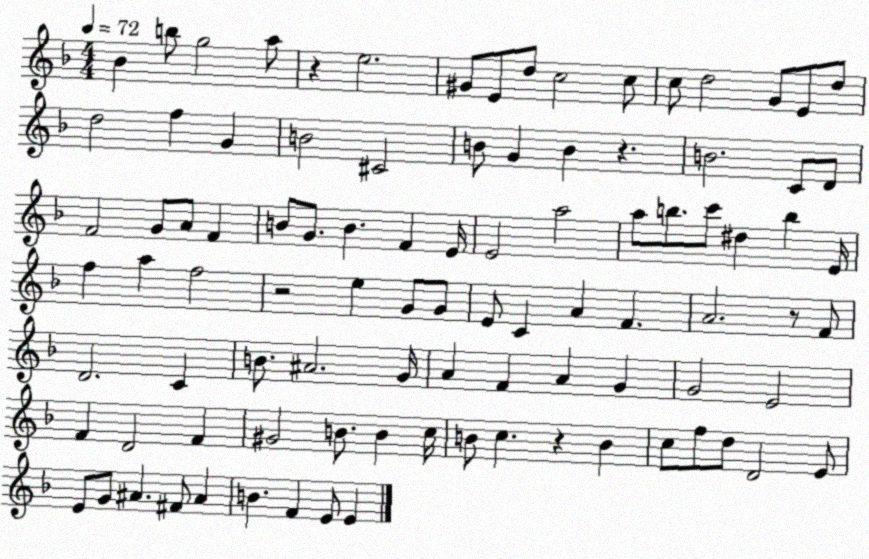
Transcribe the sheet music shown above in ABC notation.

X:1
T:
M:4/4
L:1/8
Q:1/4=72
K:F
B2 =b g4 a | z2 e6 | ^G E d c4 c | c d4 G E d |
d4 f2 G2 | =B4 ^C4 | =B G2 =B2 z3 | =B6 C D |
F4 G A F2 | =B G3/2 =B3 F2 E/2 | E4 a4 | a =b3/2 c' ^d2 =b2 E/2 |
f2 a2 f4 | z4 e2 G G | E C2 A2 F3 | A6 z F |
D6 C2 | =B3/2 ^A6 G/2 | A2 F2 A2 G2 | G4 E4 |
F2 D4 F2 | ^G4 =B3/2 =B2 c/2 | =B c3 z2 =B2 | c f d D4 E |
E G ^A3 ^F ^A2 | =B3 F2 E E2 |]